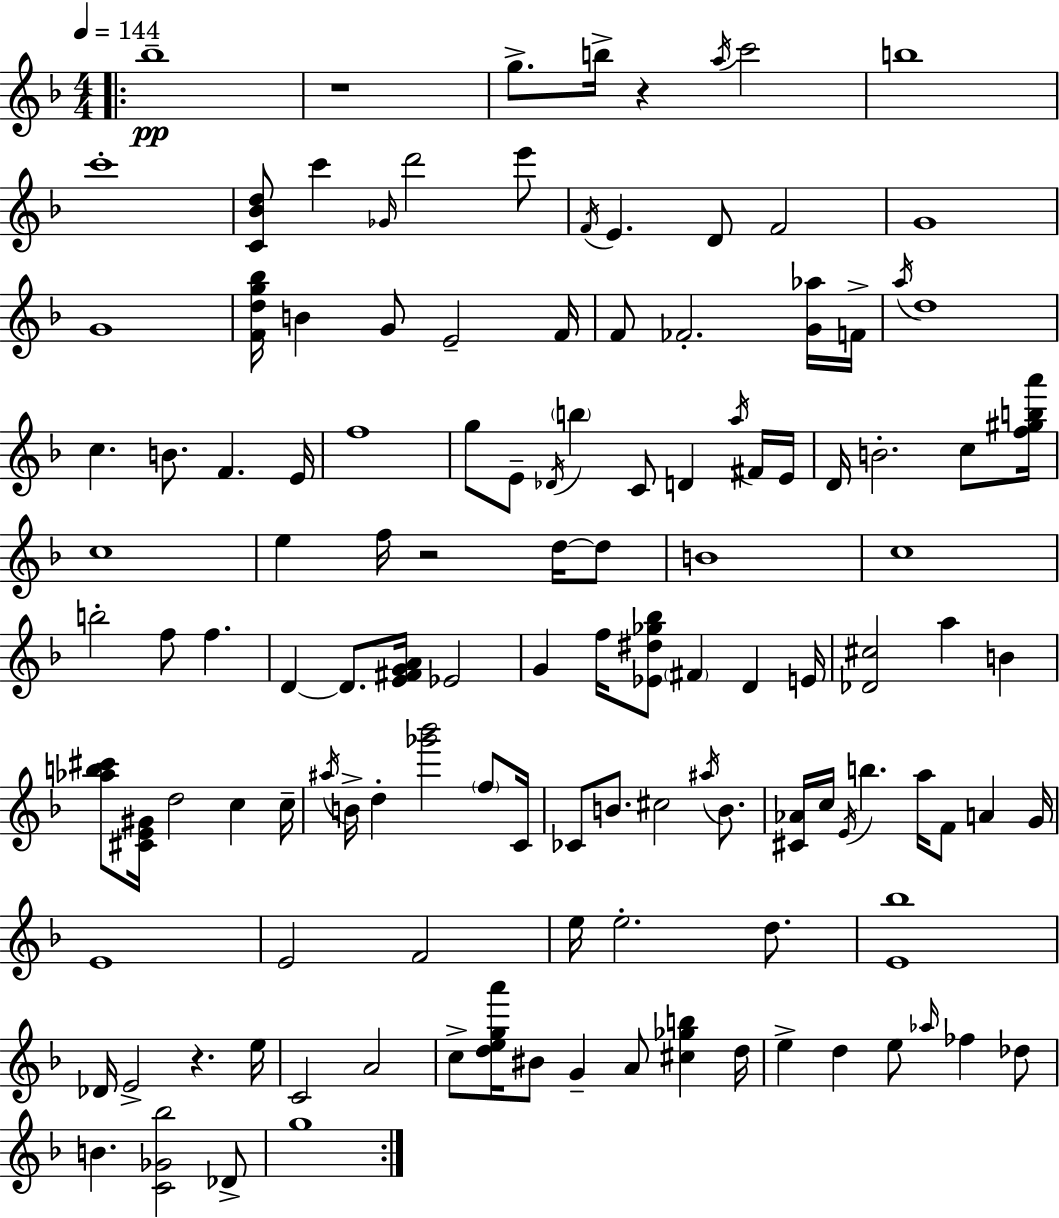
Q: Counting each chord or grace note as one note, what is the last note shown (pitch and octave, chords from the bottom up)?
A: G5